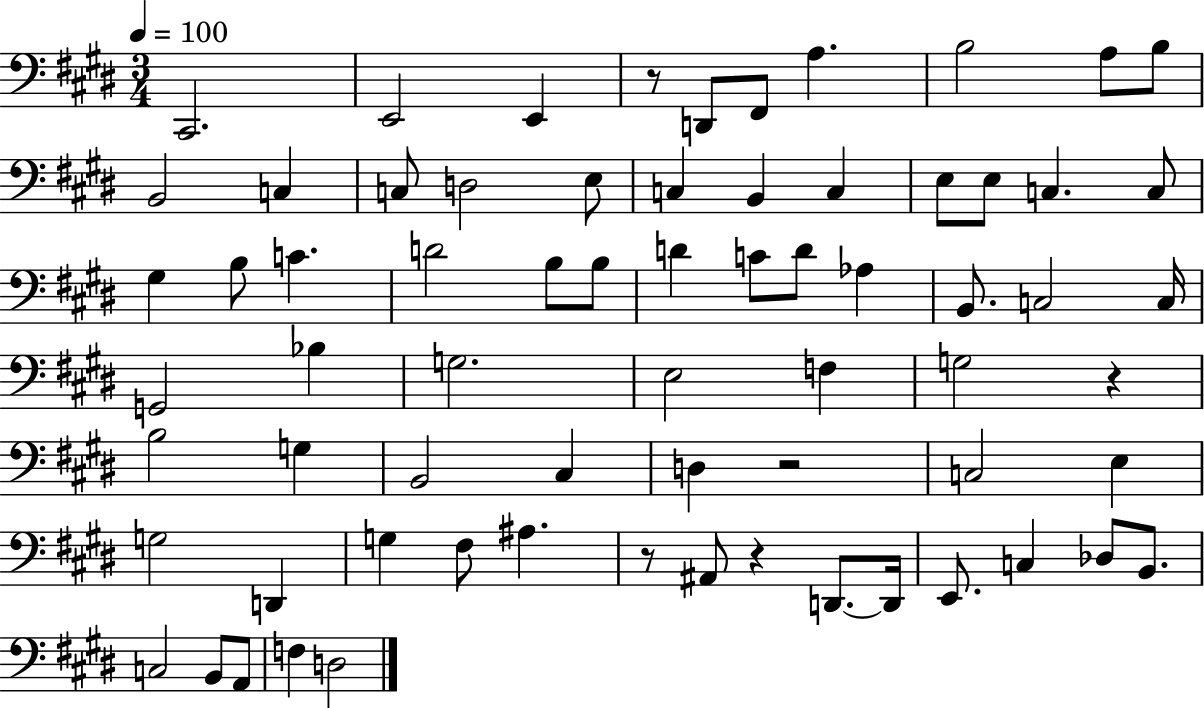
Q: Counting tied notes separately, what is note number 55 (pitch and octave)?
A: D2